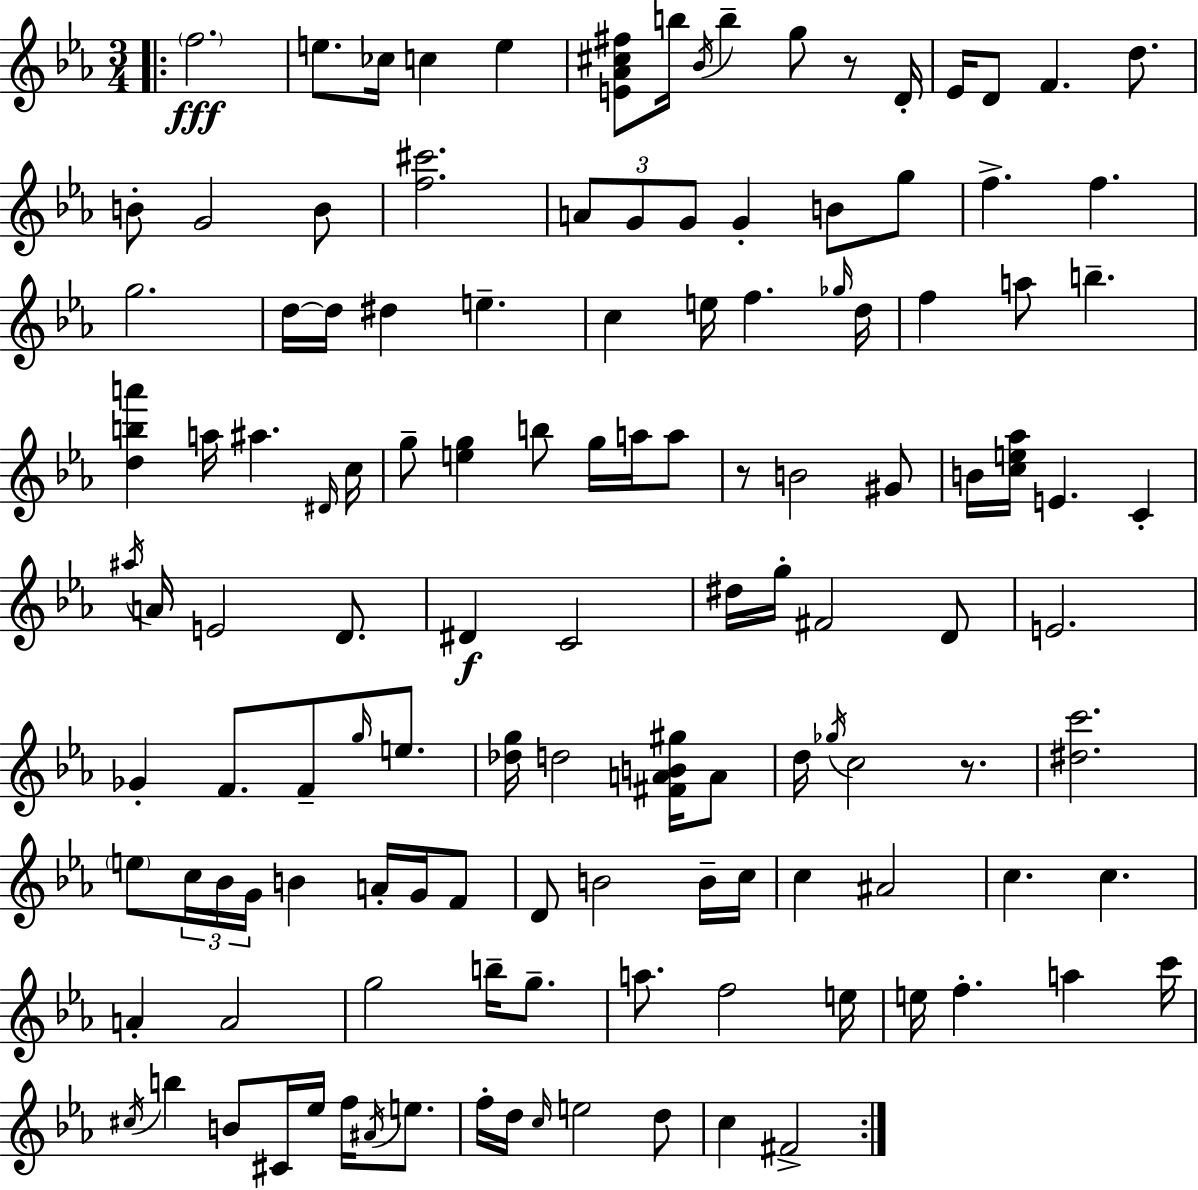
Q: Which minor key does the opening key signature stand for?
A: C minor